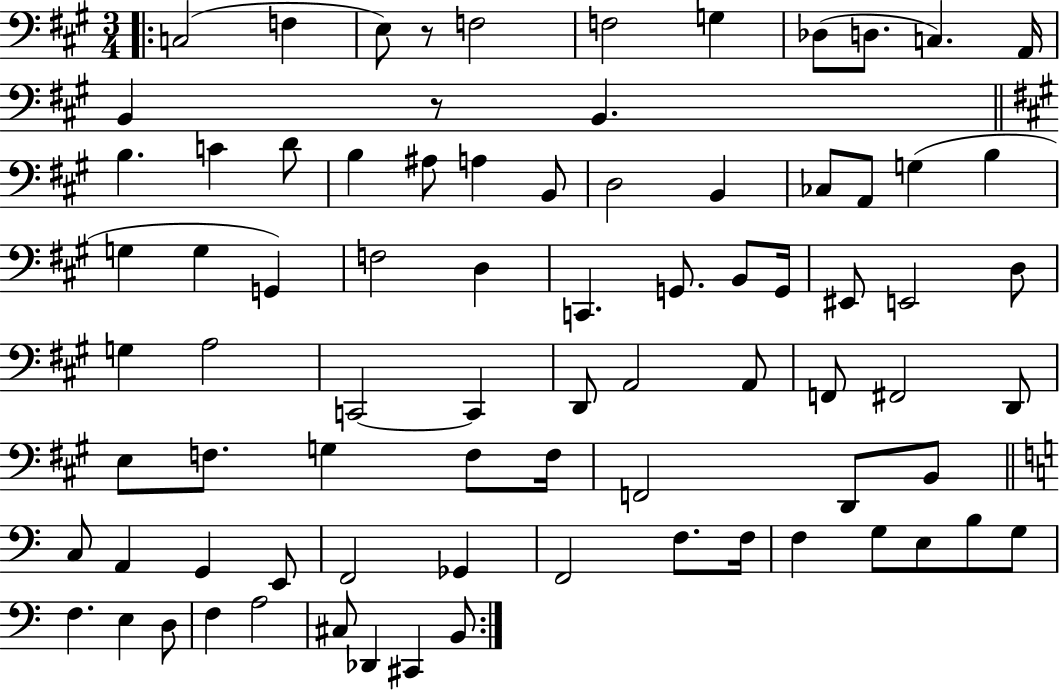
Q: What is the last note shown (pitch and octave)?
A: B2